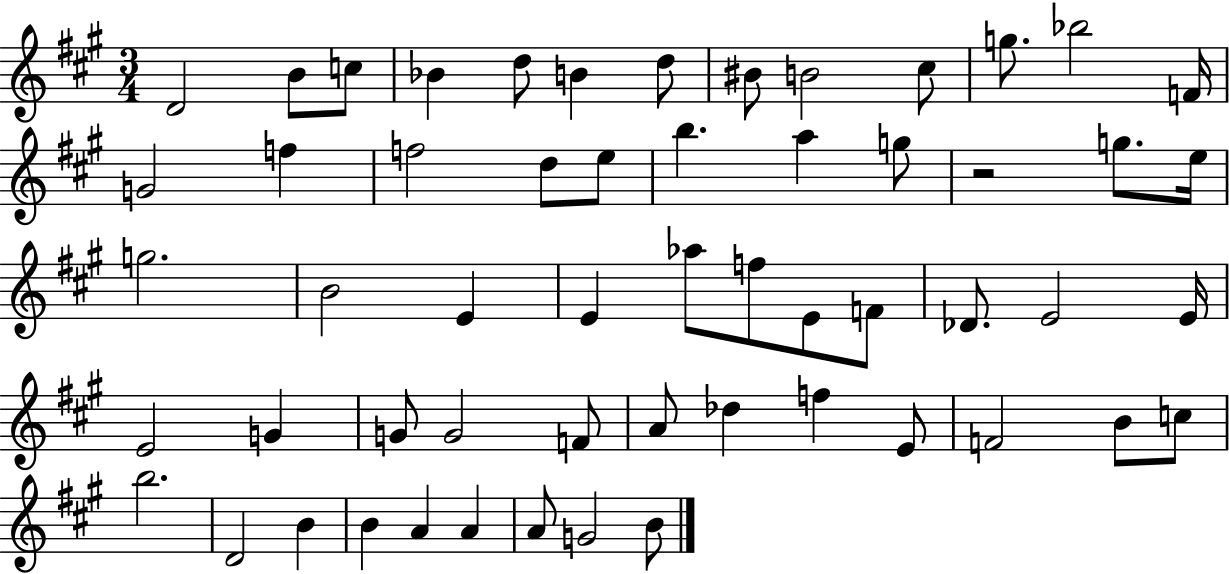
D4/h B4/e C5/e Bb4/q D5/e B4/q D5/e B#4/e B4/h C#5/e G5/e. Bb5/h F4/s G4/h F5/q F5/h D5/e E5/e B5/q. A5/q G5/e R/h G5/e. E5/s G5/h. B4/h E4/q E4/q Ab5/e F5/e E4/e F4/e Db4/e. E4/h E4/s E4/h G4/q G4/e G4/h F4/e A4/e Db5/q F5/q E4/e F4/h B4/e C5/e B5/h. D4/h B4/q B4/q A4/q A4/q A4/e G4/h B4/e